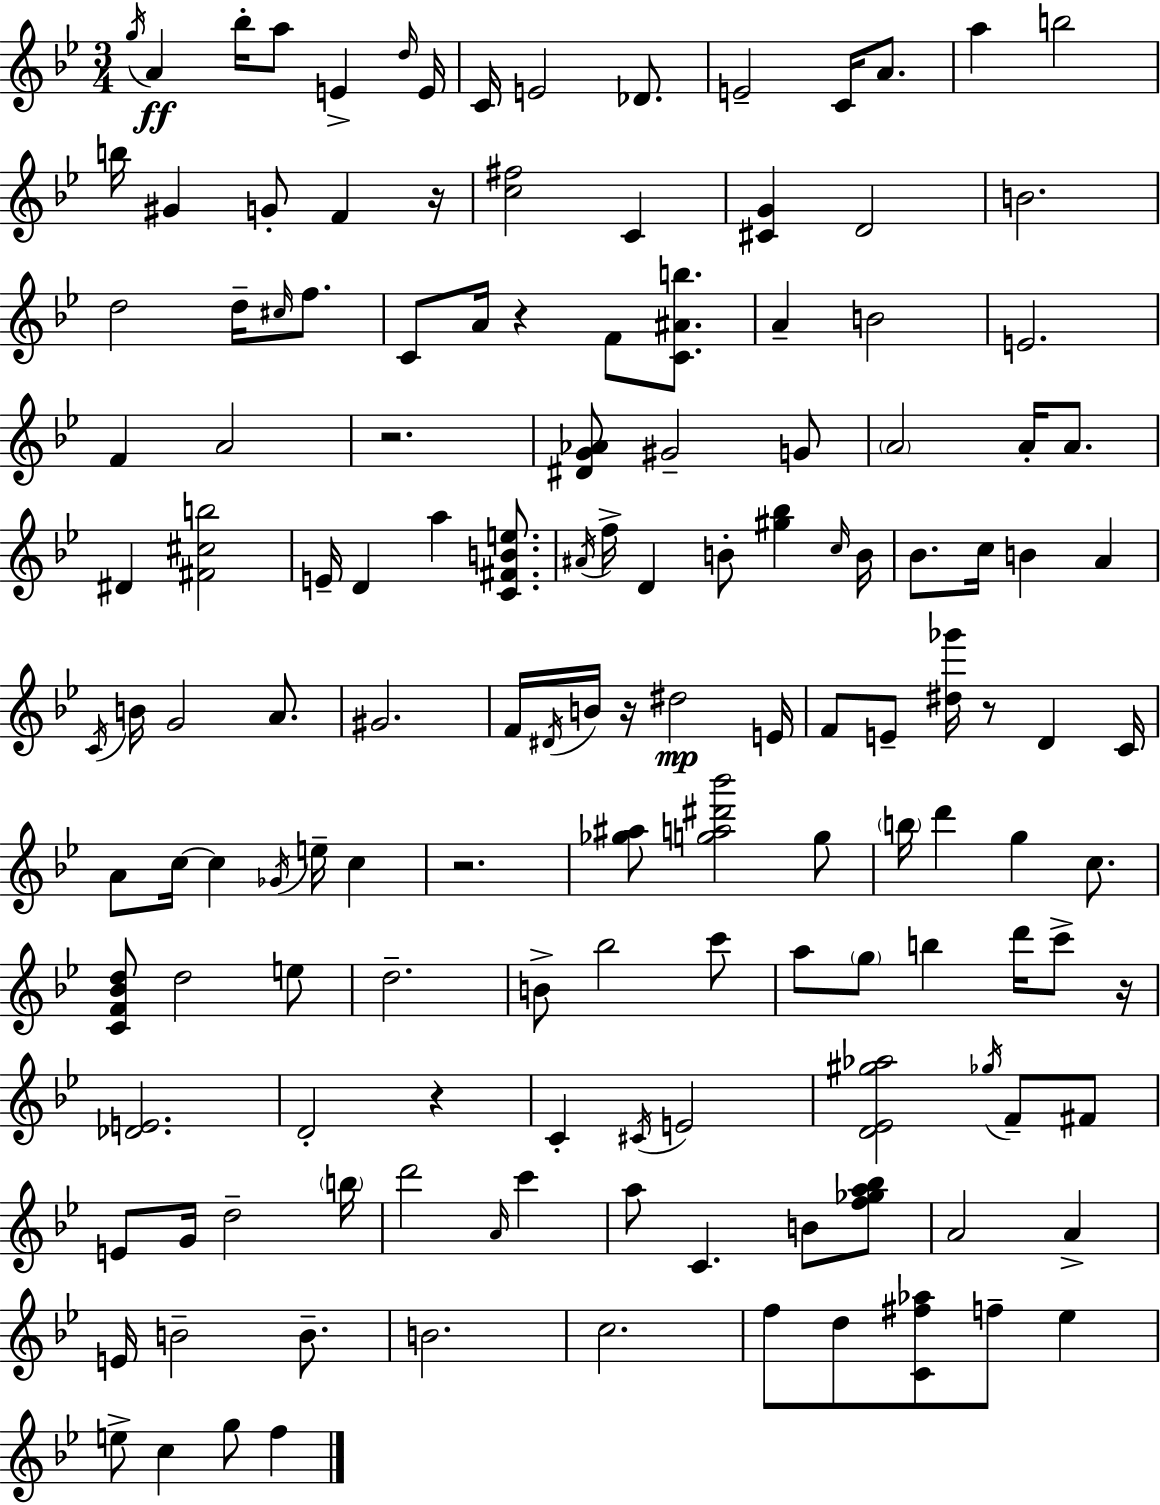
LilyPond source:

{
  \clef treble
  \numericTimeSignature
  \time 3/4
  \key bes \major
  \acciaccatura { g''16 }\ff a'4 bes''16-. a''8 e'4-> \grace { d''16 } e'16 | c'16 e'2 des'8. | e'2-- c'16 a'8. | a''4 b''2 | \break b''16 gis'4 g'8-. f'4 r16 | <c'' fis''>2 c'4 | <cis' g'>4 d'2 | b'2. | \break d''2 d''16-- \grace { cis''16 } f''8. | c'8 a'16 r4 f'8 <c' ais' b''>8. | a'4-- b'2 | e'2. | \break f'4 a'2 | r2. | <dis' g' aes'>8 gis'2-- g'8 | \parenthesize a'2 a'16-. a'8. | \break dis'4 <fis' cis'' b''>2 | e'16-- d'4 a''4 <c' fis' b' e''>8. | \acciaccatura { ais'16 } f''16-> d'4 b'8-. <gis'' bes''>4 \grace { c''16 } b'16 | bes'8. c''16 b'4 a'4 | \break \acciaccatura { c'16 } b'16 g'2 a'8. | gis'2. | f'16 \acciaccatura { dis'16 } b'16 r16 dis''2\mp e'16 | f'8 e'8-- <dis'' ges'''>16 r8 d'4 c'16 | \break a'8 c''16~ c''4 \acciaccatura { ges'16 } e''16-- c''4 | r2. | <ges'' ais''>8 <g'' a'' dis''' bes'''>2 g''8 | \parenthesize b''16 d'''4 g''4 c''8. | \break <c' f' bes' d''>8 d''2 e''8 | d''2.-- | b'8-> bes''2 c'''8 | a''8 \parenthesize g''8 b''4 d'''16 c'''8-> r16 | \break <des' e'>2. | d'2-. r4 | c'4-. \acciaccatura { cis'16 } e'2 | <d' ees' gis'' aes''>2 \acciaccatura { ges''16 } f'8-- fis'8 | \break e'8 g'16 d''2-- \parenthesize b''16 | d'''2 \grace { a'16 } c'''4 | a''8 c'4. b'8 <f'' ges'' a'' bes''>8 | a'2 a'4-> | \break e'16 b'2-- b'8.-- | b'2. | c''2. | f''8 d''8 <c' fis'' aes''>8 f''8-- ees''4 | \break e''8-> c''4 g''8 f''4 | \bar "|."
}